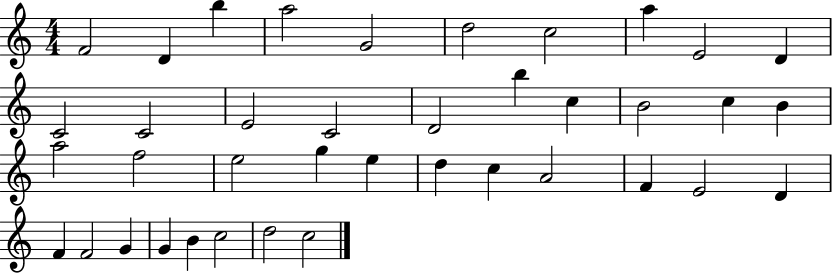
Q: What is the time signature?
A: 4/4